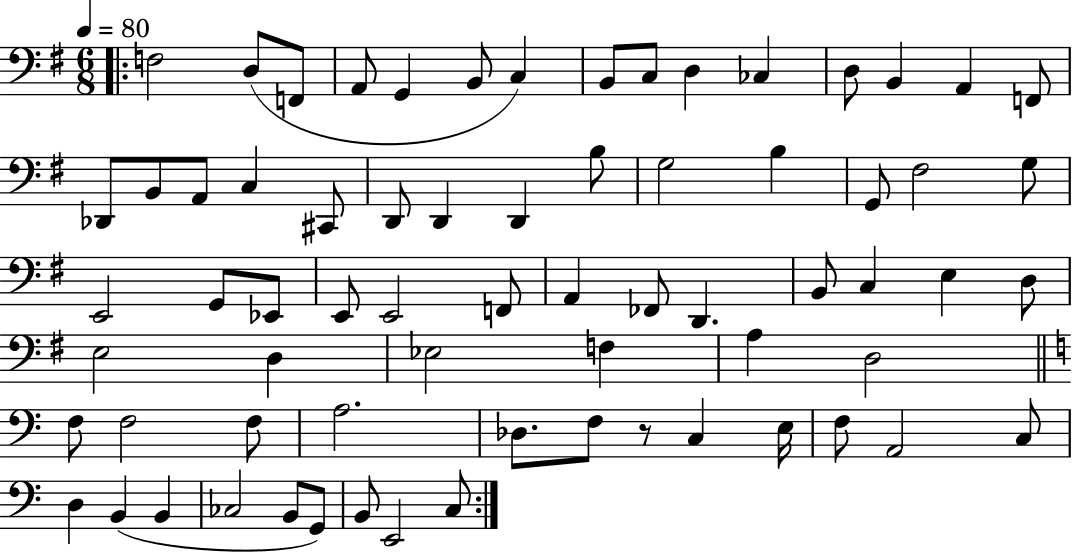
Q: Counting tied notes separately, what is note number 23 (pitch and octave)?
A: D2